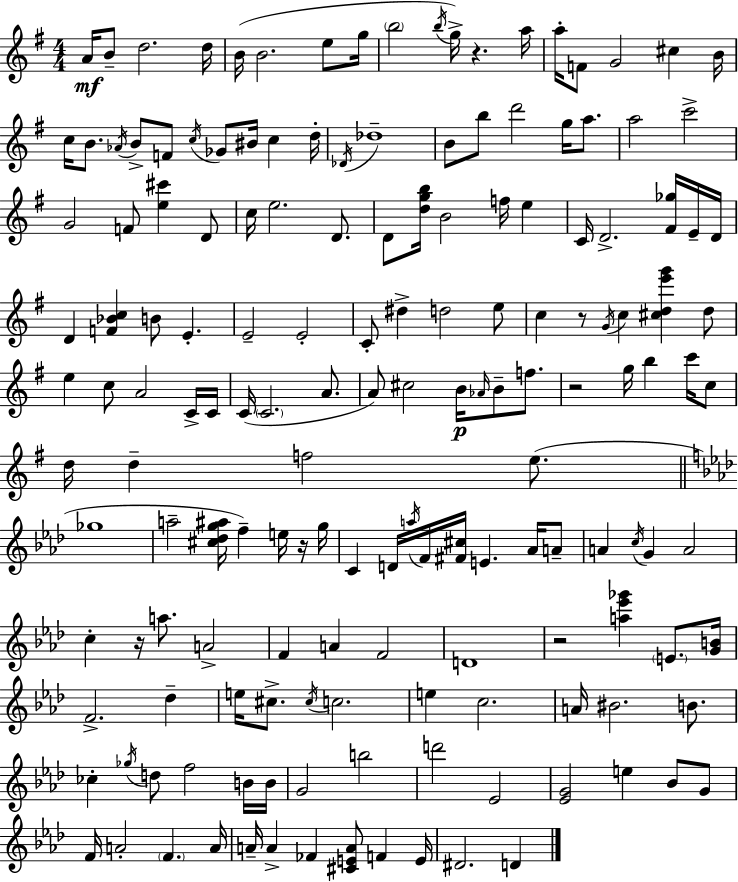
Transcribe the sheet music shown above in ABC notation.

X:1
T:
M:4/4
L:1/8
K:Em
!mf!A/2 !tenuto!B d6 d/2 | (B/2 B6 e g/2 | b4 {/b/2} !accent!g/2) z3 a/2 | .a/2 =F G4 ^c2 B/2 |
c/2 B3/2 {/_A/2} !accent!B =F {/c/2} _G ^B/2 c2 .d/2 | {/_D/2} !tenuto!_d8 | B b d'4 g/2 a3/2 | a4 !accent!c'4 |
G4 =F [e^c']2 D | c/2 e6 D3/2 | D [dgb]/2 B4 =f/2 e2 | C/2 !accent!D6 [F_g]/2 !tenuto!E/2 D/2 |
D2 [=F_Bc]2 =B .E3 | !tenuto!E4 .E4 | .C !accent!^d2 =d4 e | c2 z {/G/2} c2 [^cde'g']2 d |
e2 c A4 !accent!C/2 C/2 | (C/2 C6 A3/2 | A) ^c4 !p!B/2 {_A/2} !tenuto!B =f3/2 | z4 g/2 b2 c'/2 c |
d/2 !tenuto!d2 =f4 (e3/2 ||
K:Fm
_g8 | !tenuto!=a4 [^cdg^a]/2 !tenuto!f2) =e/2 z/2 g/2 | C2 =D/2 {/=a/2} F/2 [^F^c]/2 =E3 _A/2 !tenuto!=A | =A2 {/c/2} G2 =A4 |
.c2 z/2 =a3/2 !accent!=A4 | F2 =A2 F4 | =D8 | z4 [=ae'_g']2 =E3/2 [=G=B]/2 |
!accent!F6 !tenuto!d2 | =e/2 !accent!^c3/2 {/^c/2} =c6 | =e2 c6 | =A/2 ^B6 =B3/2 |
._c2 {/_g/2} =d f4 =B/2 =B/2 | G4 =b4 | =d'4 E4 | [EG]4 =e2 B G |
F/2 .=A4 F3 =A/2 | !tenuto!=A/2 !accent!=A2 _F2 [^C=E=A] =F2 =E/2 | ^D6 =D2 |]